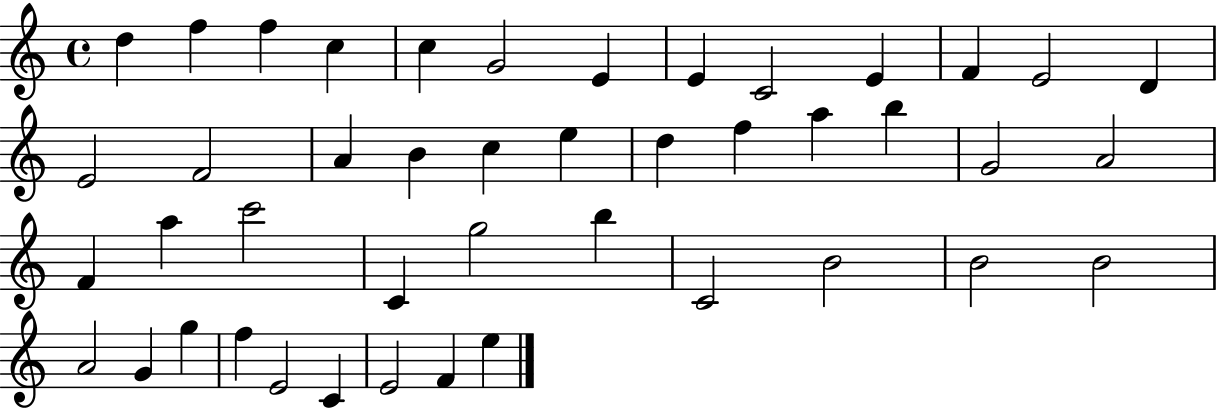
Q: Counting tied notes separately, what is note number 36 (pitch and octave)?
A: A4